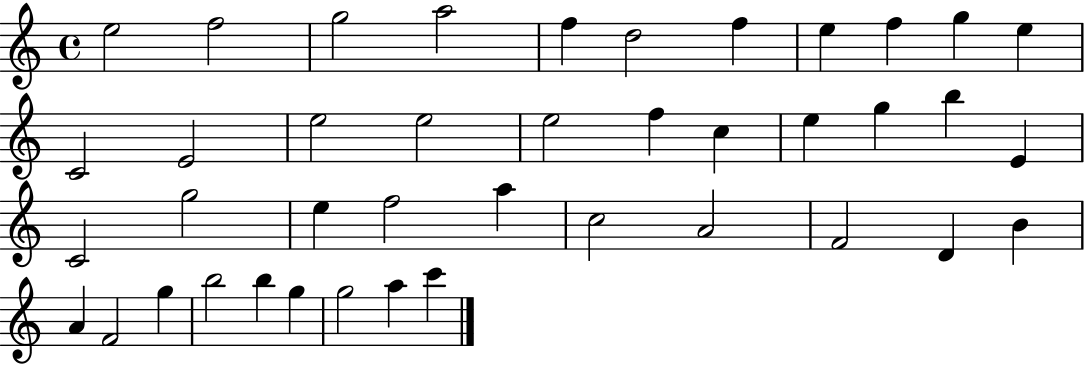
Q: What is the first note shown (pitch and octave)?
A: E5